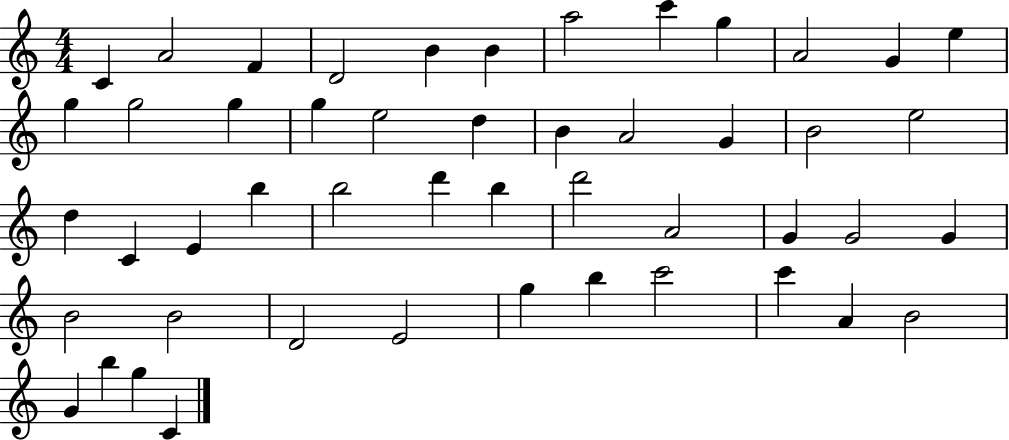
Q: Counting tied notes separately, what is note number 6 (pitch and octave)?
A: B4